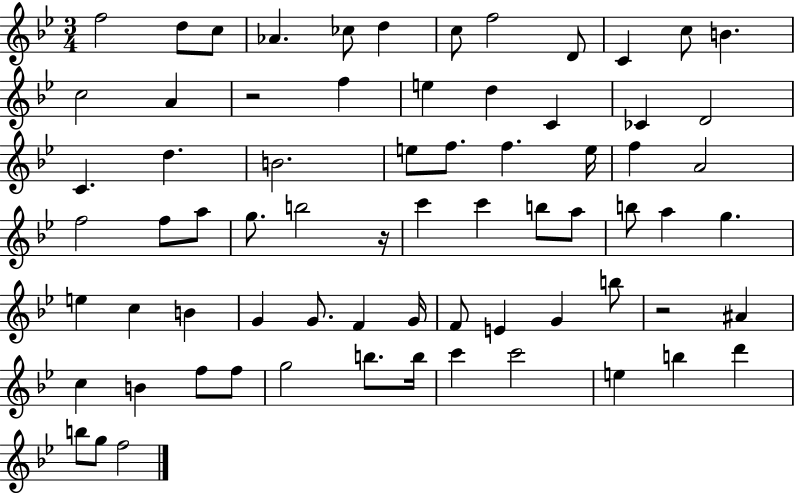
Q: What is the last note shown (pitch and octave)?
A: F5